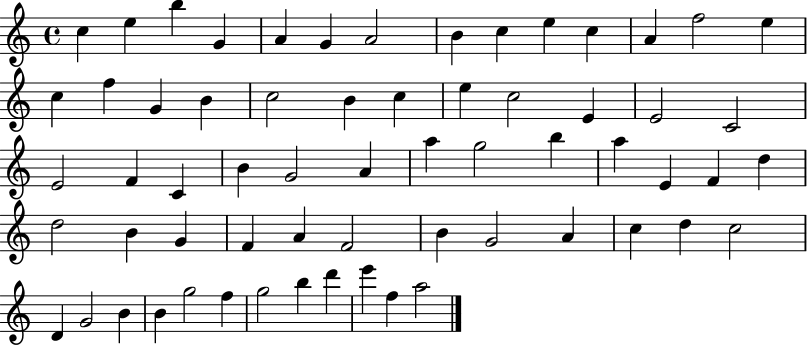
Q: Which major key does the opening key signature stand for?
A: C major